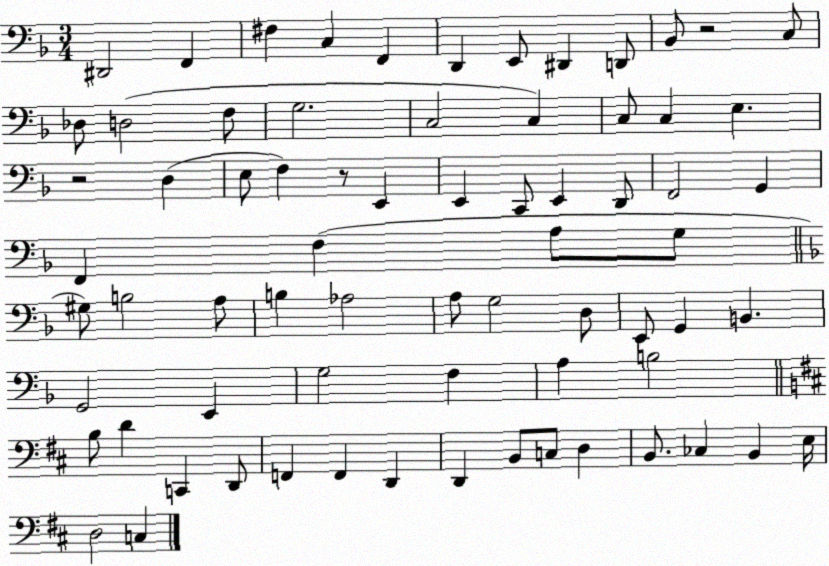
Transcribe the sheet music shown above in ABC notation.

X:1
T:
M:3/4
L:1/8
K:F clef=bass
^D,,4 F,,2 | ^F,2 C,2 =F,,2 | D,,2 E,, ^D,,2 =D,, | B,, z4 C, |
_D, (=D,4 F, | G,6 | C,4 C,2) | C, C,2 E,3 |
z4 (D,2 | E, F,2) z E,,2 | E,,2 C,, E,,2 D,, | F,,4 G,,2 |
F,,2 (F,2 A, G, ||
K:Dm clef=bass
^G,) =B,4 A, | =B,2 _A,4 | A, G,4 D, | E,, G,,2 =B,,3 |
G,,4 E,,2 | G,4 F,2 | A,2 =B,4 ||
K:D clef=bass
B, D2 =C,,2 D,, | =F,,2 =F,,2 D,,2 | D,,2 B,, =C, D,2 | B,,3/2 _C,2 B,,2 E,/2 |
D,4 =C,2 |]